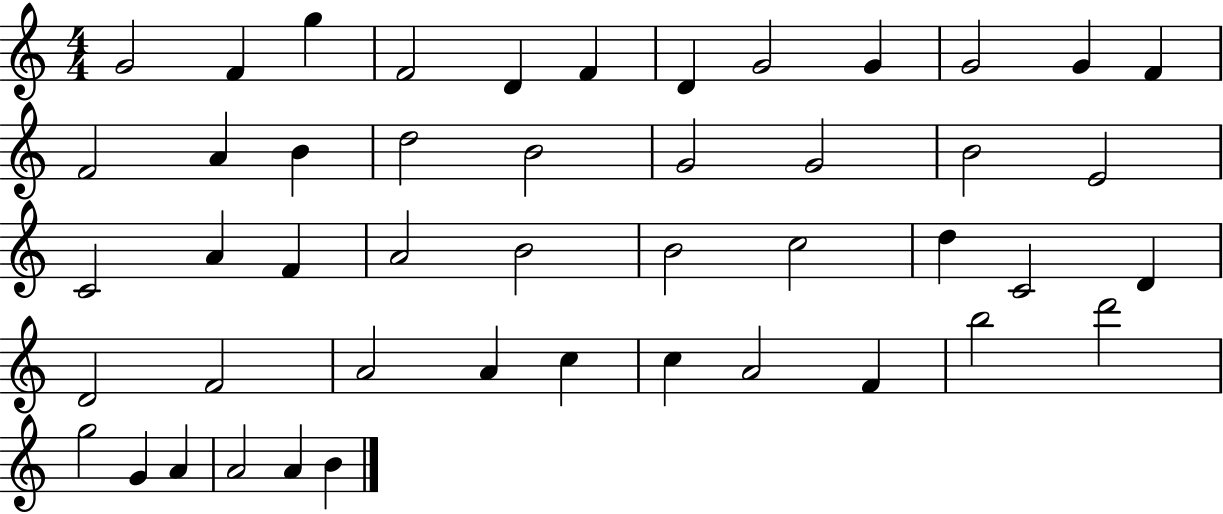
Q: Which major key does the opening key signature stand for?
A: C major